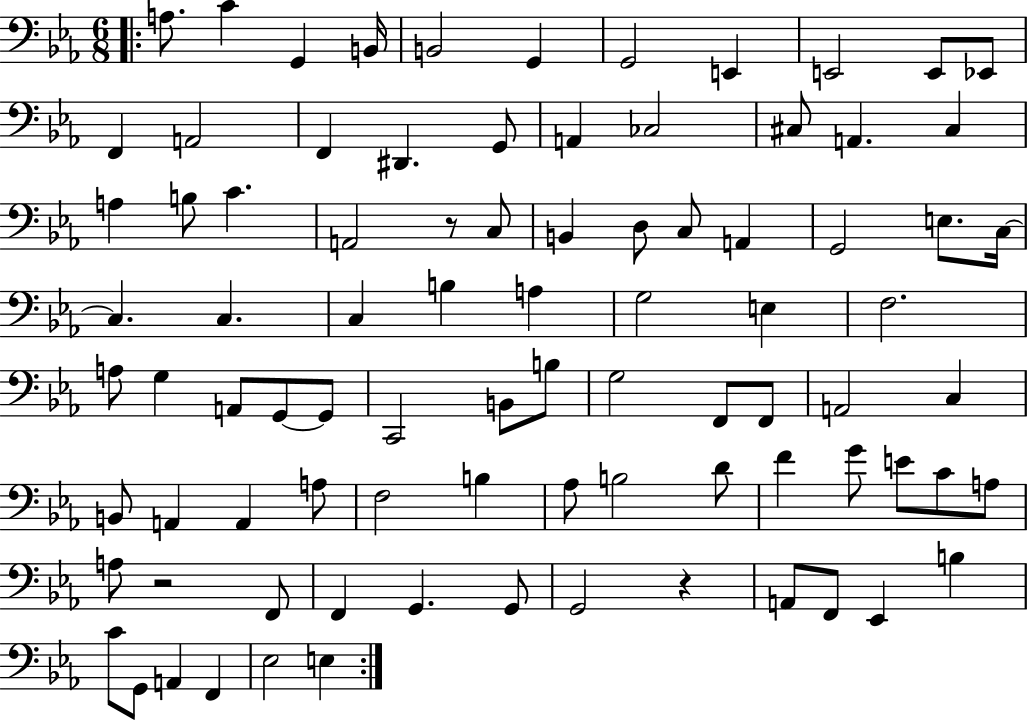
A3/e. C4/q G2/q B2/s B2/h G2/q G2/h E2/q E2/h E2/e Eb2/e F2/q A2/h F2/q D#2/q. G2/e A2/q Cb3/h C#3/e A2/q. C#3/q A3/q B3/e C4/q. A2/h R/e C3/e B2/q D3/e C3/e A2/q G2/h E3/e. C3/s C3/q. C3/q. C3/q B3/q A3/q G3/h E3/q F3/h. A3/e G3/q A2/e G2/e G2/e C2/h B2/e B3/e G3/h F2/e F2/e A2/h C3/q B2/e A2/q A2/q A3/e F3/h B3/q Ab3/e B3/h D4/e F4/q G4/e E4/e C4/e A3/e A3/e R/h F2/e F2/q G2/q. G2/e G2/h R/q A2/e F2/e Eb2/q B3/q C4/e G2/e A2/q F2/q Eb3/h E3/q